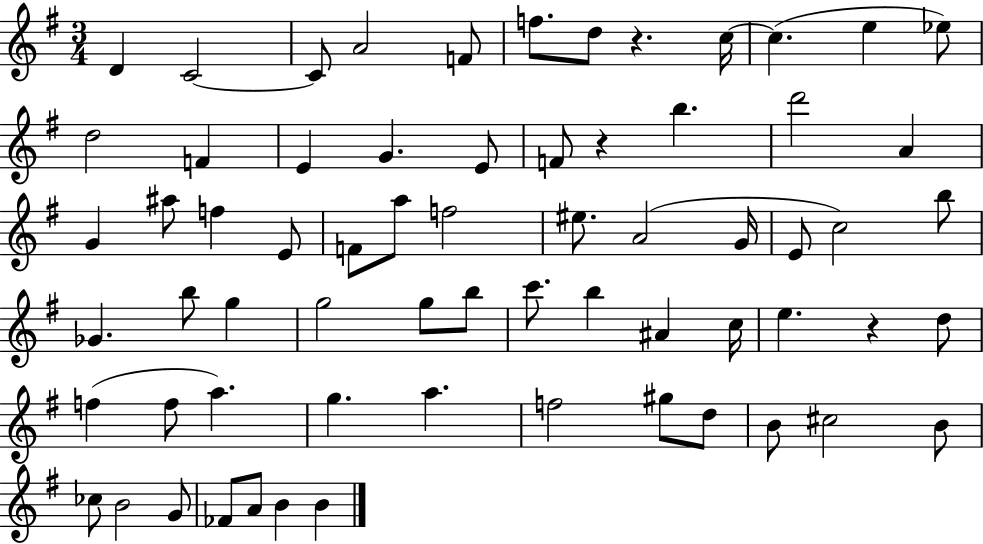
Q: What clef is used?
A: treble